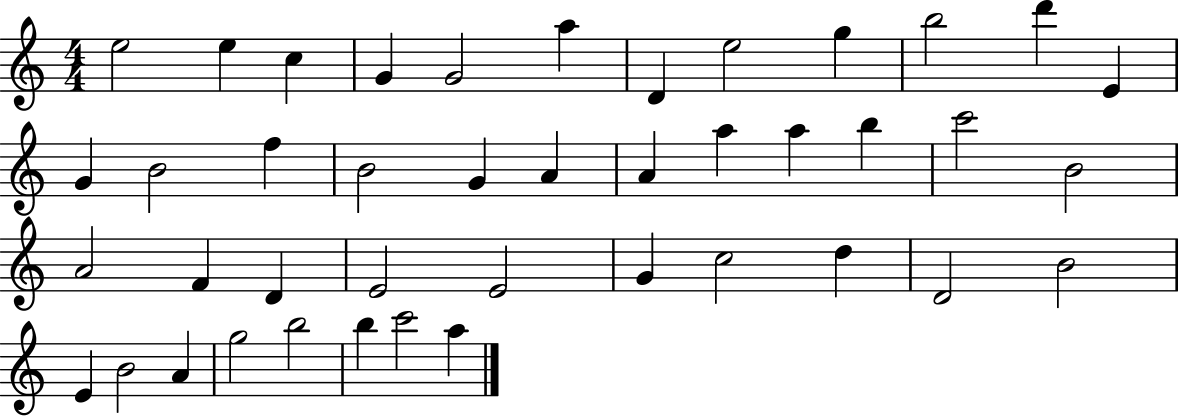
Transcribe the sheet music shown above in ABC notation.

X:1
T:
M:4/4
L:1/8
K:C
e4 e2 c2 | G2 G4 a2 | D2 e4 g2 | b4 d'2 E2 |
G2 B4 f2 | B4 G2 A2 | A2 a2 a2 b2 | c'4 B4 |
A4 F2 D2 | E4 E4 | G2 c4 d2 | D4 B4 |
E2 B4 A2 | g4 b4 | b2 c'4 a2 |]